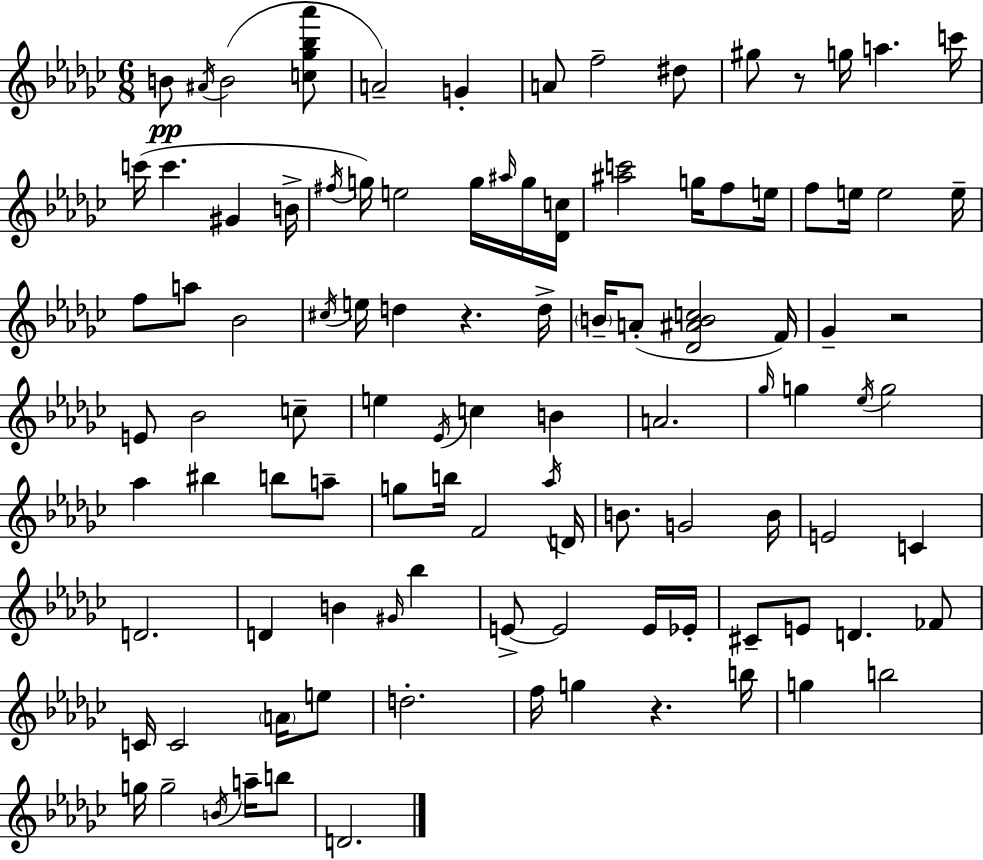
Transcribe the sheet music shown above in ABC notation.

X:1
T:
M:6/8
L:1/8
K:Ebm
!pp!=B {/^A/2} (=B4 [=cg_b_a'] | !tenuto!=A4) .=G2 | =A !tenuto!f4 ^d | ^g z =g/2 =a3 =c'/2 |
(=c'/2 =c'3 ^G2 !accent!=B/2 | {/^f/2} =g/2) =e4 =g/2 {^a/2} =g/2 [D=c]/2 | [^a=c']4 =g/2 f =e/2 | f =e/2 =e4 !tenuto!=e/2 |
f =a B4 | {/^c/2} =e/2 =d2 z3 !accent!=d/2 | !tenuto!=B/2 (.=A [D^A=B=c]4 F/2) | !tenuto!G2 z4 |
=E B4 !tenuto!=c | =e2 {/_E/2} =c2 =B2 | =A6 | {g/2} =g2 {/e/2} =g4 |
a2 ^b2 =b !tenuto!=a | =g =b/2 F4 {/a/2} =D/2 | =B3/2 =G4 =B/2 | =E4 =C2 |
=D6 | =D2 =B2 {^G/2} _b2 | !accent!=E- =E4 =E/2 ._E/2 | !tenuto!^C =E =D3 _F |
=C/2 =C4 =A/2 =e | .=d6 | f/2 =g2 z3 =b/2 | =g2 =b4 |
=g/2 !tenuto!=g4 {/=B/2} !tenuto!=a/2 =b | =D6 |]